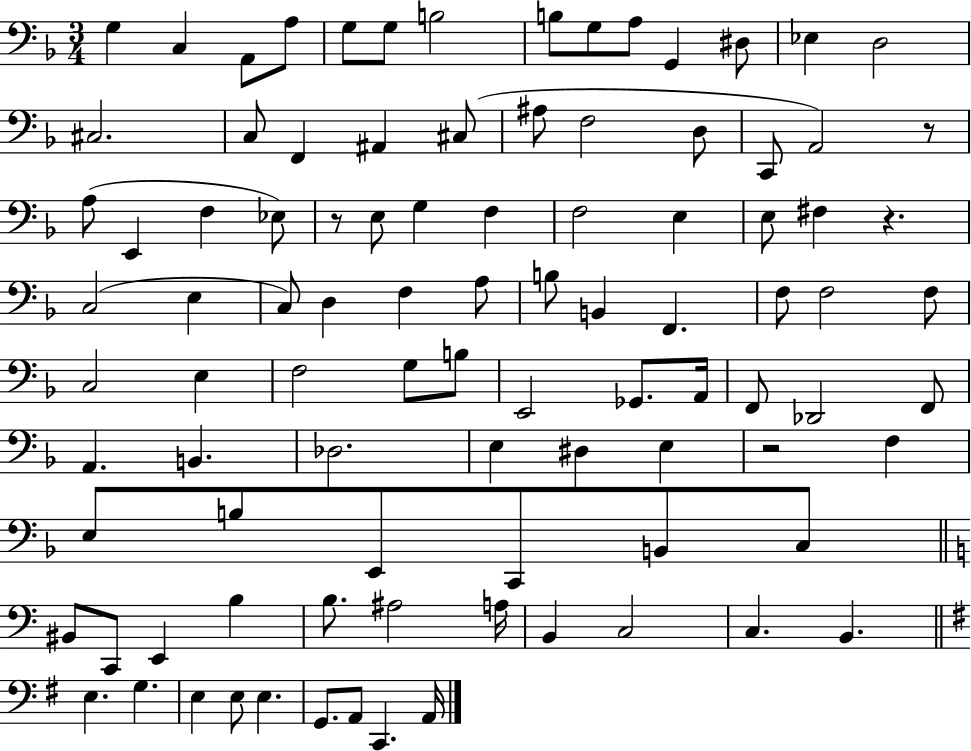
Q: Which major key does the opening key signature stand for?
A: F major